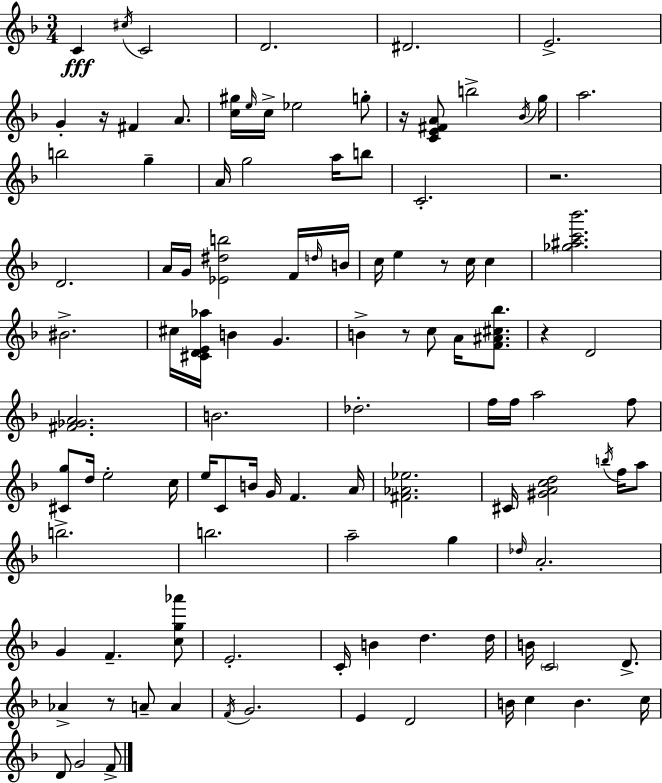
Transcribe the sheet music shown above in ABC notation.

X:1
T:
M:3/4
L:1/8
K:F
!fff!C2 {/^c/2} =C4 | D6 | ^D6 | !accent!E6 |
.G2 z/2 ^F2 A3/2 | [c^g]/2 {e/2} !accent!c/2 _e4 .=g | z/2 [CE^FA] !accent!=b4 {/_B/2} g/2 | a6 |
=b4 !tenuto!g2 | A/2 g4 a/2 =b | .C6 | z6 |
D6 | A/2 G/2 [_E^d=b]4 F/2 {=d/2} =B/2 | c/2 e2 z c/2 c2 | [_g^ac'b']6 |
!accent!^B6 | ^c/2 [^CDE_a]/2 =B2 G3 | !accent!=B2 z c A/2 [F^A^c_b]3/2 | z2 D4 |
[^F_GA]6 | =B6 | ._d6 | f/2 f/2 a4 f |
[^Cg] d/2 .e4 =c/2 | e/2 C =B/2 G/2 F3 A/2 | [^F_A_e]6 | ^C/2 [^GA=cd]4 {/=b/2} f/2 a |
!accent!=b6 | =b6 | !tenuto!a4 g2 | {_d/2} .A6 |
G2 !tenuto!F3 [cg_a'] | .E6 | .C/2 =B2 d3 d/2 | =B/2 C4 !accent!D3/2 |
!accent!_A2 z !tenuto!=A =A2 | {/F/2} G6 | E2 D4 | =B/2 c2 =B3 c/2 |
D G4 !accent!F |]